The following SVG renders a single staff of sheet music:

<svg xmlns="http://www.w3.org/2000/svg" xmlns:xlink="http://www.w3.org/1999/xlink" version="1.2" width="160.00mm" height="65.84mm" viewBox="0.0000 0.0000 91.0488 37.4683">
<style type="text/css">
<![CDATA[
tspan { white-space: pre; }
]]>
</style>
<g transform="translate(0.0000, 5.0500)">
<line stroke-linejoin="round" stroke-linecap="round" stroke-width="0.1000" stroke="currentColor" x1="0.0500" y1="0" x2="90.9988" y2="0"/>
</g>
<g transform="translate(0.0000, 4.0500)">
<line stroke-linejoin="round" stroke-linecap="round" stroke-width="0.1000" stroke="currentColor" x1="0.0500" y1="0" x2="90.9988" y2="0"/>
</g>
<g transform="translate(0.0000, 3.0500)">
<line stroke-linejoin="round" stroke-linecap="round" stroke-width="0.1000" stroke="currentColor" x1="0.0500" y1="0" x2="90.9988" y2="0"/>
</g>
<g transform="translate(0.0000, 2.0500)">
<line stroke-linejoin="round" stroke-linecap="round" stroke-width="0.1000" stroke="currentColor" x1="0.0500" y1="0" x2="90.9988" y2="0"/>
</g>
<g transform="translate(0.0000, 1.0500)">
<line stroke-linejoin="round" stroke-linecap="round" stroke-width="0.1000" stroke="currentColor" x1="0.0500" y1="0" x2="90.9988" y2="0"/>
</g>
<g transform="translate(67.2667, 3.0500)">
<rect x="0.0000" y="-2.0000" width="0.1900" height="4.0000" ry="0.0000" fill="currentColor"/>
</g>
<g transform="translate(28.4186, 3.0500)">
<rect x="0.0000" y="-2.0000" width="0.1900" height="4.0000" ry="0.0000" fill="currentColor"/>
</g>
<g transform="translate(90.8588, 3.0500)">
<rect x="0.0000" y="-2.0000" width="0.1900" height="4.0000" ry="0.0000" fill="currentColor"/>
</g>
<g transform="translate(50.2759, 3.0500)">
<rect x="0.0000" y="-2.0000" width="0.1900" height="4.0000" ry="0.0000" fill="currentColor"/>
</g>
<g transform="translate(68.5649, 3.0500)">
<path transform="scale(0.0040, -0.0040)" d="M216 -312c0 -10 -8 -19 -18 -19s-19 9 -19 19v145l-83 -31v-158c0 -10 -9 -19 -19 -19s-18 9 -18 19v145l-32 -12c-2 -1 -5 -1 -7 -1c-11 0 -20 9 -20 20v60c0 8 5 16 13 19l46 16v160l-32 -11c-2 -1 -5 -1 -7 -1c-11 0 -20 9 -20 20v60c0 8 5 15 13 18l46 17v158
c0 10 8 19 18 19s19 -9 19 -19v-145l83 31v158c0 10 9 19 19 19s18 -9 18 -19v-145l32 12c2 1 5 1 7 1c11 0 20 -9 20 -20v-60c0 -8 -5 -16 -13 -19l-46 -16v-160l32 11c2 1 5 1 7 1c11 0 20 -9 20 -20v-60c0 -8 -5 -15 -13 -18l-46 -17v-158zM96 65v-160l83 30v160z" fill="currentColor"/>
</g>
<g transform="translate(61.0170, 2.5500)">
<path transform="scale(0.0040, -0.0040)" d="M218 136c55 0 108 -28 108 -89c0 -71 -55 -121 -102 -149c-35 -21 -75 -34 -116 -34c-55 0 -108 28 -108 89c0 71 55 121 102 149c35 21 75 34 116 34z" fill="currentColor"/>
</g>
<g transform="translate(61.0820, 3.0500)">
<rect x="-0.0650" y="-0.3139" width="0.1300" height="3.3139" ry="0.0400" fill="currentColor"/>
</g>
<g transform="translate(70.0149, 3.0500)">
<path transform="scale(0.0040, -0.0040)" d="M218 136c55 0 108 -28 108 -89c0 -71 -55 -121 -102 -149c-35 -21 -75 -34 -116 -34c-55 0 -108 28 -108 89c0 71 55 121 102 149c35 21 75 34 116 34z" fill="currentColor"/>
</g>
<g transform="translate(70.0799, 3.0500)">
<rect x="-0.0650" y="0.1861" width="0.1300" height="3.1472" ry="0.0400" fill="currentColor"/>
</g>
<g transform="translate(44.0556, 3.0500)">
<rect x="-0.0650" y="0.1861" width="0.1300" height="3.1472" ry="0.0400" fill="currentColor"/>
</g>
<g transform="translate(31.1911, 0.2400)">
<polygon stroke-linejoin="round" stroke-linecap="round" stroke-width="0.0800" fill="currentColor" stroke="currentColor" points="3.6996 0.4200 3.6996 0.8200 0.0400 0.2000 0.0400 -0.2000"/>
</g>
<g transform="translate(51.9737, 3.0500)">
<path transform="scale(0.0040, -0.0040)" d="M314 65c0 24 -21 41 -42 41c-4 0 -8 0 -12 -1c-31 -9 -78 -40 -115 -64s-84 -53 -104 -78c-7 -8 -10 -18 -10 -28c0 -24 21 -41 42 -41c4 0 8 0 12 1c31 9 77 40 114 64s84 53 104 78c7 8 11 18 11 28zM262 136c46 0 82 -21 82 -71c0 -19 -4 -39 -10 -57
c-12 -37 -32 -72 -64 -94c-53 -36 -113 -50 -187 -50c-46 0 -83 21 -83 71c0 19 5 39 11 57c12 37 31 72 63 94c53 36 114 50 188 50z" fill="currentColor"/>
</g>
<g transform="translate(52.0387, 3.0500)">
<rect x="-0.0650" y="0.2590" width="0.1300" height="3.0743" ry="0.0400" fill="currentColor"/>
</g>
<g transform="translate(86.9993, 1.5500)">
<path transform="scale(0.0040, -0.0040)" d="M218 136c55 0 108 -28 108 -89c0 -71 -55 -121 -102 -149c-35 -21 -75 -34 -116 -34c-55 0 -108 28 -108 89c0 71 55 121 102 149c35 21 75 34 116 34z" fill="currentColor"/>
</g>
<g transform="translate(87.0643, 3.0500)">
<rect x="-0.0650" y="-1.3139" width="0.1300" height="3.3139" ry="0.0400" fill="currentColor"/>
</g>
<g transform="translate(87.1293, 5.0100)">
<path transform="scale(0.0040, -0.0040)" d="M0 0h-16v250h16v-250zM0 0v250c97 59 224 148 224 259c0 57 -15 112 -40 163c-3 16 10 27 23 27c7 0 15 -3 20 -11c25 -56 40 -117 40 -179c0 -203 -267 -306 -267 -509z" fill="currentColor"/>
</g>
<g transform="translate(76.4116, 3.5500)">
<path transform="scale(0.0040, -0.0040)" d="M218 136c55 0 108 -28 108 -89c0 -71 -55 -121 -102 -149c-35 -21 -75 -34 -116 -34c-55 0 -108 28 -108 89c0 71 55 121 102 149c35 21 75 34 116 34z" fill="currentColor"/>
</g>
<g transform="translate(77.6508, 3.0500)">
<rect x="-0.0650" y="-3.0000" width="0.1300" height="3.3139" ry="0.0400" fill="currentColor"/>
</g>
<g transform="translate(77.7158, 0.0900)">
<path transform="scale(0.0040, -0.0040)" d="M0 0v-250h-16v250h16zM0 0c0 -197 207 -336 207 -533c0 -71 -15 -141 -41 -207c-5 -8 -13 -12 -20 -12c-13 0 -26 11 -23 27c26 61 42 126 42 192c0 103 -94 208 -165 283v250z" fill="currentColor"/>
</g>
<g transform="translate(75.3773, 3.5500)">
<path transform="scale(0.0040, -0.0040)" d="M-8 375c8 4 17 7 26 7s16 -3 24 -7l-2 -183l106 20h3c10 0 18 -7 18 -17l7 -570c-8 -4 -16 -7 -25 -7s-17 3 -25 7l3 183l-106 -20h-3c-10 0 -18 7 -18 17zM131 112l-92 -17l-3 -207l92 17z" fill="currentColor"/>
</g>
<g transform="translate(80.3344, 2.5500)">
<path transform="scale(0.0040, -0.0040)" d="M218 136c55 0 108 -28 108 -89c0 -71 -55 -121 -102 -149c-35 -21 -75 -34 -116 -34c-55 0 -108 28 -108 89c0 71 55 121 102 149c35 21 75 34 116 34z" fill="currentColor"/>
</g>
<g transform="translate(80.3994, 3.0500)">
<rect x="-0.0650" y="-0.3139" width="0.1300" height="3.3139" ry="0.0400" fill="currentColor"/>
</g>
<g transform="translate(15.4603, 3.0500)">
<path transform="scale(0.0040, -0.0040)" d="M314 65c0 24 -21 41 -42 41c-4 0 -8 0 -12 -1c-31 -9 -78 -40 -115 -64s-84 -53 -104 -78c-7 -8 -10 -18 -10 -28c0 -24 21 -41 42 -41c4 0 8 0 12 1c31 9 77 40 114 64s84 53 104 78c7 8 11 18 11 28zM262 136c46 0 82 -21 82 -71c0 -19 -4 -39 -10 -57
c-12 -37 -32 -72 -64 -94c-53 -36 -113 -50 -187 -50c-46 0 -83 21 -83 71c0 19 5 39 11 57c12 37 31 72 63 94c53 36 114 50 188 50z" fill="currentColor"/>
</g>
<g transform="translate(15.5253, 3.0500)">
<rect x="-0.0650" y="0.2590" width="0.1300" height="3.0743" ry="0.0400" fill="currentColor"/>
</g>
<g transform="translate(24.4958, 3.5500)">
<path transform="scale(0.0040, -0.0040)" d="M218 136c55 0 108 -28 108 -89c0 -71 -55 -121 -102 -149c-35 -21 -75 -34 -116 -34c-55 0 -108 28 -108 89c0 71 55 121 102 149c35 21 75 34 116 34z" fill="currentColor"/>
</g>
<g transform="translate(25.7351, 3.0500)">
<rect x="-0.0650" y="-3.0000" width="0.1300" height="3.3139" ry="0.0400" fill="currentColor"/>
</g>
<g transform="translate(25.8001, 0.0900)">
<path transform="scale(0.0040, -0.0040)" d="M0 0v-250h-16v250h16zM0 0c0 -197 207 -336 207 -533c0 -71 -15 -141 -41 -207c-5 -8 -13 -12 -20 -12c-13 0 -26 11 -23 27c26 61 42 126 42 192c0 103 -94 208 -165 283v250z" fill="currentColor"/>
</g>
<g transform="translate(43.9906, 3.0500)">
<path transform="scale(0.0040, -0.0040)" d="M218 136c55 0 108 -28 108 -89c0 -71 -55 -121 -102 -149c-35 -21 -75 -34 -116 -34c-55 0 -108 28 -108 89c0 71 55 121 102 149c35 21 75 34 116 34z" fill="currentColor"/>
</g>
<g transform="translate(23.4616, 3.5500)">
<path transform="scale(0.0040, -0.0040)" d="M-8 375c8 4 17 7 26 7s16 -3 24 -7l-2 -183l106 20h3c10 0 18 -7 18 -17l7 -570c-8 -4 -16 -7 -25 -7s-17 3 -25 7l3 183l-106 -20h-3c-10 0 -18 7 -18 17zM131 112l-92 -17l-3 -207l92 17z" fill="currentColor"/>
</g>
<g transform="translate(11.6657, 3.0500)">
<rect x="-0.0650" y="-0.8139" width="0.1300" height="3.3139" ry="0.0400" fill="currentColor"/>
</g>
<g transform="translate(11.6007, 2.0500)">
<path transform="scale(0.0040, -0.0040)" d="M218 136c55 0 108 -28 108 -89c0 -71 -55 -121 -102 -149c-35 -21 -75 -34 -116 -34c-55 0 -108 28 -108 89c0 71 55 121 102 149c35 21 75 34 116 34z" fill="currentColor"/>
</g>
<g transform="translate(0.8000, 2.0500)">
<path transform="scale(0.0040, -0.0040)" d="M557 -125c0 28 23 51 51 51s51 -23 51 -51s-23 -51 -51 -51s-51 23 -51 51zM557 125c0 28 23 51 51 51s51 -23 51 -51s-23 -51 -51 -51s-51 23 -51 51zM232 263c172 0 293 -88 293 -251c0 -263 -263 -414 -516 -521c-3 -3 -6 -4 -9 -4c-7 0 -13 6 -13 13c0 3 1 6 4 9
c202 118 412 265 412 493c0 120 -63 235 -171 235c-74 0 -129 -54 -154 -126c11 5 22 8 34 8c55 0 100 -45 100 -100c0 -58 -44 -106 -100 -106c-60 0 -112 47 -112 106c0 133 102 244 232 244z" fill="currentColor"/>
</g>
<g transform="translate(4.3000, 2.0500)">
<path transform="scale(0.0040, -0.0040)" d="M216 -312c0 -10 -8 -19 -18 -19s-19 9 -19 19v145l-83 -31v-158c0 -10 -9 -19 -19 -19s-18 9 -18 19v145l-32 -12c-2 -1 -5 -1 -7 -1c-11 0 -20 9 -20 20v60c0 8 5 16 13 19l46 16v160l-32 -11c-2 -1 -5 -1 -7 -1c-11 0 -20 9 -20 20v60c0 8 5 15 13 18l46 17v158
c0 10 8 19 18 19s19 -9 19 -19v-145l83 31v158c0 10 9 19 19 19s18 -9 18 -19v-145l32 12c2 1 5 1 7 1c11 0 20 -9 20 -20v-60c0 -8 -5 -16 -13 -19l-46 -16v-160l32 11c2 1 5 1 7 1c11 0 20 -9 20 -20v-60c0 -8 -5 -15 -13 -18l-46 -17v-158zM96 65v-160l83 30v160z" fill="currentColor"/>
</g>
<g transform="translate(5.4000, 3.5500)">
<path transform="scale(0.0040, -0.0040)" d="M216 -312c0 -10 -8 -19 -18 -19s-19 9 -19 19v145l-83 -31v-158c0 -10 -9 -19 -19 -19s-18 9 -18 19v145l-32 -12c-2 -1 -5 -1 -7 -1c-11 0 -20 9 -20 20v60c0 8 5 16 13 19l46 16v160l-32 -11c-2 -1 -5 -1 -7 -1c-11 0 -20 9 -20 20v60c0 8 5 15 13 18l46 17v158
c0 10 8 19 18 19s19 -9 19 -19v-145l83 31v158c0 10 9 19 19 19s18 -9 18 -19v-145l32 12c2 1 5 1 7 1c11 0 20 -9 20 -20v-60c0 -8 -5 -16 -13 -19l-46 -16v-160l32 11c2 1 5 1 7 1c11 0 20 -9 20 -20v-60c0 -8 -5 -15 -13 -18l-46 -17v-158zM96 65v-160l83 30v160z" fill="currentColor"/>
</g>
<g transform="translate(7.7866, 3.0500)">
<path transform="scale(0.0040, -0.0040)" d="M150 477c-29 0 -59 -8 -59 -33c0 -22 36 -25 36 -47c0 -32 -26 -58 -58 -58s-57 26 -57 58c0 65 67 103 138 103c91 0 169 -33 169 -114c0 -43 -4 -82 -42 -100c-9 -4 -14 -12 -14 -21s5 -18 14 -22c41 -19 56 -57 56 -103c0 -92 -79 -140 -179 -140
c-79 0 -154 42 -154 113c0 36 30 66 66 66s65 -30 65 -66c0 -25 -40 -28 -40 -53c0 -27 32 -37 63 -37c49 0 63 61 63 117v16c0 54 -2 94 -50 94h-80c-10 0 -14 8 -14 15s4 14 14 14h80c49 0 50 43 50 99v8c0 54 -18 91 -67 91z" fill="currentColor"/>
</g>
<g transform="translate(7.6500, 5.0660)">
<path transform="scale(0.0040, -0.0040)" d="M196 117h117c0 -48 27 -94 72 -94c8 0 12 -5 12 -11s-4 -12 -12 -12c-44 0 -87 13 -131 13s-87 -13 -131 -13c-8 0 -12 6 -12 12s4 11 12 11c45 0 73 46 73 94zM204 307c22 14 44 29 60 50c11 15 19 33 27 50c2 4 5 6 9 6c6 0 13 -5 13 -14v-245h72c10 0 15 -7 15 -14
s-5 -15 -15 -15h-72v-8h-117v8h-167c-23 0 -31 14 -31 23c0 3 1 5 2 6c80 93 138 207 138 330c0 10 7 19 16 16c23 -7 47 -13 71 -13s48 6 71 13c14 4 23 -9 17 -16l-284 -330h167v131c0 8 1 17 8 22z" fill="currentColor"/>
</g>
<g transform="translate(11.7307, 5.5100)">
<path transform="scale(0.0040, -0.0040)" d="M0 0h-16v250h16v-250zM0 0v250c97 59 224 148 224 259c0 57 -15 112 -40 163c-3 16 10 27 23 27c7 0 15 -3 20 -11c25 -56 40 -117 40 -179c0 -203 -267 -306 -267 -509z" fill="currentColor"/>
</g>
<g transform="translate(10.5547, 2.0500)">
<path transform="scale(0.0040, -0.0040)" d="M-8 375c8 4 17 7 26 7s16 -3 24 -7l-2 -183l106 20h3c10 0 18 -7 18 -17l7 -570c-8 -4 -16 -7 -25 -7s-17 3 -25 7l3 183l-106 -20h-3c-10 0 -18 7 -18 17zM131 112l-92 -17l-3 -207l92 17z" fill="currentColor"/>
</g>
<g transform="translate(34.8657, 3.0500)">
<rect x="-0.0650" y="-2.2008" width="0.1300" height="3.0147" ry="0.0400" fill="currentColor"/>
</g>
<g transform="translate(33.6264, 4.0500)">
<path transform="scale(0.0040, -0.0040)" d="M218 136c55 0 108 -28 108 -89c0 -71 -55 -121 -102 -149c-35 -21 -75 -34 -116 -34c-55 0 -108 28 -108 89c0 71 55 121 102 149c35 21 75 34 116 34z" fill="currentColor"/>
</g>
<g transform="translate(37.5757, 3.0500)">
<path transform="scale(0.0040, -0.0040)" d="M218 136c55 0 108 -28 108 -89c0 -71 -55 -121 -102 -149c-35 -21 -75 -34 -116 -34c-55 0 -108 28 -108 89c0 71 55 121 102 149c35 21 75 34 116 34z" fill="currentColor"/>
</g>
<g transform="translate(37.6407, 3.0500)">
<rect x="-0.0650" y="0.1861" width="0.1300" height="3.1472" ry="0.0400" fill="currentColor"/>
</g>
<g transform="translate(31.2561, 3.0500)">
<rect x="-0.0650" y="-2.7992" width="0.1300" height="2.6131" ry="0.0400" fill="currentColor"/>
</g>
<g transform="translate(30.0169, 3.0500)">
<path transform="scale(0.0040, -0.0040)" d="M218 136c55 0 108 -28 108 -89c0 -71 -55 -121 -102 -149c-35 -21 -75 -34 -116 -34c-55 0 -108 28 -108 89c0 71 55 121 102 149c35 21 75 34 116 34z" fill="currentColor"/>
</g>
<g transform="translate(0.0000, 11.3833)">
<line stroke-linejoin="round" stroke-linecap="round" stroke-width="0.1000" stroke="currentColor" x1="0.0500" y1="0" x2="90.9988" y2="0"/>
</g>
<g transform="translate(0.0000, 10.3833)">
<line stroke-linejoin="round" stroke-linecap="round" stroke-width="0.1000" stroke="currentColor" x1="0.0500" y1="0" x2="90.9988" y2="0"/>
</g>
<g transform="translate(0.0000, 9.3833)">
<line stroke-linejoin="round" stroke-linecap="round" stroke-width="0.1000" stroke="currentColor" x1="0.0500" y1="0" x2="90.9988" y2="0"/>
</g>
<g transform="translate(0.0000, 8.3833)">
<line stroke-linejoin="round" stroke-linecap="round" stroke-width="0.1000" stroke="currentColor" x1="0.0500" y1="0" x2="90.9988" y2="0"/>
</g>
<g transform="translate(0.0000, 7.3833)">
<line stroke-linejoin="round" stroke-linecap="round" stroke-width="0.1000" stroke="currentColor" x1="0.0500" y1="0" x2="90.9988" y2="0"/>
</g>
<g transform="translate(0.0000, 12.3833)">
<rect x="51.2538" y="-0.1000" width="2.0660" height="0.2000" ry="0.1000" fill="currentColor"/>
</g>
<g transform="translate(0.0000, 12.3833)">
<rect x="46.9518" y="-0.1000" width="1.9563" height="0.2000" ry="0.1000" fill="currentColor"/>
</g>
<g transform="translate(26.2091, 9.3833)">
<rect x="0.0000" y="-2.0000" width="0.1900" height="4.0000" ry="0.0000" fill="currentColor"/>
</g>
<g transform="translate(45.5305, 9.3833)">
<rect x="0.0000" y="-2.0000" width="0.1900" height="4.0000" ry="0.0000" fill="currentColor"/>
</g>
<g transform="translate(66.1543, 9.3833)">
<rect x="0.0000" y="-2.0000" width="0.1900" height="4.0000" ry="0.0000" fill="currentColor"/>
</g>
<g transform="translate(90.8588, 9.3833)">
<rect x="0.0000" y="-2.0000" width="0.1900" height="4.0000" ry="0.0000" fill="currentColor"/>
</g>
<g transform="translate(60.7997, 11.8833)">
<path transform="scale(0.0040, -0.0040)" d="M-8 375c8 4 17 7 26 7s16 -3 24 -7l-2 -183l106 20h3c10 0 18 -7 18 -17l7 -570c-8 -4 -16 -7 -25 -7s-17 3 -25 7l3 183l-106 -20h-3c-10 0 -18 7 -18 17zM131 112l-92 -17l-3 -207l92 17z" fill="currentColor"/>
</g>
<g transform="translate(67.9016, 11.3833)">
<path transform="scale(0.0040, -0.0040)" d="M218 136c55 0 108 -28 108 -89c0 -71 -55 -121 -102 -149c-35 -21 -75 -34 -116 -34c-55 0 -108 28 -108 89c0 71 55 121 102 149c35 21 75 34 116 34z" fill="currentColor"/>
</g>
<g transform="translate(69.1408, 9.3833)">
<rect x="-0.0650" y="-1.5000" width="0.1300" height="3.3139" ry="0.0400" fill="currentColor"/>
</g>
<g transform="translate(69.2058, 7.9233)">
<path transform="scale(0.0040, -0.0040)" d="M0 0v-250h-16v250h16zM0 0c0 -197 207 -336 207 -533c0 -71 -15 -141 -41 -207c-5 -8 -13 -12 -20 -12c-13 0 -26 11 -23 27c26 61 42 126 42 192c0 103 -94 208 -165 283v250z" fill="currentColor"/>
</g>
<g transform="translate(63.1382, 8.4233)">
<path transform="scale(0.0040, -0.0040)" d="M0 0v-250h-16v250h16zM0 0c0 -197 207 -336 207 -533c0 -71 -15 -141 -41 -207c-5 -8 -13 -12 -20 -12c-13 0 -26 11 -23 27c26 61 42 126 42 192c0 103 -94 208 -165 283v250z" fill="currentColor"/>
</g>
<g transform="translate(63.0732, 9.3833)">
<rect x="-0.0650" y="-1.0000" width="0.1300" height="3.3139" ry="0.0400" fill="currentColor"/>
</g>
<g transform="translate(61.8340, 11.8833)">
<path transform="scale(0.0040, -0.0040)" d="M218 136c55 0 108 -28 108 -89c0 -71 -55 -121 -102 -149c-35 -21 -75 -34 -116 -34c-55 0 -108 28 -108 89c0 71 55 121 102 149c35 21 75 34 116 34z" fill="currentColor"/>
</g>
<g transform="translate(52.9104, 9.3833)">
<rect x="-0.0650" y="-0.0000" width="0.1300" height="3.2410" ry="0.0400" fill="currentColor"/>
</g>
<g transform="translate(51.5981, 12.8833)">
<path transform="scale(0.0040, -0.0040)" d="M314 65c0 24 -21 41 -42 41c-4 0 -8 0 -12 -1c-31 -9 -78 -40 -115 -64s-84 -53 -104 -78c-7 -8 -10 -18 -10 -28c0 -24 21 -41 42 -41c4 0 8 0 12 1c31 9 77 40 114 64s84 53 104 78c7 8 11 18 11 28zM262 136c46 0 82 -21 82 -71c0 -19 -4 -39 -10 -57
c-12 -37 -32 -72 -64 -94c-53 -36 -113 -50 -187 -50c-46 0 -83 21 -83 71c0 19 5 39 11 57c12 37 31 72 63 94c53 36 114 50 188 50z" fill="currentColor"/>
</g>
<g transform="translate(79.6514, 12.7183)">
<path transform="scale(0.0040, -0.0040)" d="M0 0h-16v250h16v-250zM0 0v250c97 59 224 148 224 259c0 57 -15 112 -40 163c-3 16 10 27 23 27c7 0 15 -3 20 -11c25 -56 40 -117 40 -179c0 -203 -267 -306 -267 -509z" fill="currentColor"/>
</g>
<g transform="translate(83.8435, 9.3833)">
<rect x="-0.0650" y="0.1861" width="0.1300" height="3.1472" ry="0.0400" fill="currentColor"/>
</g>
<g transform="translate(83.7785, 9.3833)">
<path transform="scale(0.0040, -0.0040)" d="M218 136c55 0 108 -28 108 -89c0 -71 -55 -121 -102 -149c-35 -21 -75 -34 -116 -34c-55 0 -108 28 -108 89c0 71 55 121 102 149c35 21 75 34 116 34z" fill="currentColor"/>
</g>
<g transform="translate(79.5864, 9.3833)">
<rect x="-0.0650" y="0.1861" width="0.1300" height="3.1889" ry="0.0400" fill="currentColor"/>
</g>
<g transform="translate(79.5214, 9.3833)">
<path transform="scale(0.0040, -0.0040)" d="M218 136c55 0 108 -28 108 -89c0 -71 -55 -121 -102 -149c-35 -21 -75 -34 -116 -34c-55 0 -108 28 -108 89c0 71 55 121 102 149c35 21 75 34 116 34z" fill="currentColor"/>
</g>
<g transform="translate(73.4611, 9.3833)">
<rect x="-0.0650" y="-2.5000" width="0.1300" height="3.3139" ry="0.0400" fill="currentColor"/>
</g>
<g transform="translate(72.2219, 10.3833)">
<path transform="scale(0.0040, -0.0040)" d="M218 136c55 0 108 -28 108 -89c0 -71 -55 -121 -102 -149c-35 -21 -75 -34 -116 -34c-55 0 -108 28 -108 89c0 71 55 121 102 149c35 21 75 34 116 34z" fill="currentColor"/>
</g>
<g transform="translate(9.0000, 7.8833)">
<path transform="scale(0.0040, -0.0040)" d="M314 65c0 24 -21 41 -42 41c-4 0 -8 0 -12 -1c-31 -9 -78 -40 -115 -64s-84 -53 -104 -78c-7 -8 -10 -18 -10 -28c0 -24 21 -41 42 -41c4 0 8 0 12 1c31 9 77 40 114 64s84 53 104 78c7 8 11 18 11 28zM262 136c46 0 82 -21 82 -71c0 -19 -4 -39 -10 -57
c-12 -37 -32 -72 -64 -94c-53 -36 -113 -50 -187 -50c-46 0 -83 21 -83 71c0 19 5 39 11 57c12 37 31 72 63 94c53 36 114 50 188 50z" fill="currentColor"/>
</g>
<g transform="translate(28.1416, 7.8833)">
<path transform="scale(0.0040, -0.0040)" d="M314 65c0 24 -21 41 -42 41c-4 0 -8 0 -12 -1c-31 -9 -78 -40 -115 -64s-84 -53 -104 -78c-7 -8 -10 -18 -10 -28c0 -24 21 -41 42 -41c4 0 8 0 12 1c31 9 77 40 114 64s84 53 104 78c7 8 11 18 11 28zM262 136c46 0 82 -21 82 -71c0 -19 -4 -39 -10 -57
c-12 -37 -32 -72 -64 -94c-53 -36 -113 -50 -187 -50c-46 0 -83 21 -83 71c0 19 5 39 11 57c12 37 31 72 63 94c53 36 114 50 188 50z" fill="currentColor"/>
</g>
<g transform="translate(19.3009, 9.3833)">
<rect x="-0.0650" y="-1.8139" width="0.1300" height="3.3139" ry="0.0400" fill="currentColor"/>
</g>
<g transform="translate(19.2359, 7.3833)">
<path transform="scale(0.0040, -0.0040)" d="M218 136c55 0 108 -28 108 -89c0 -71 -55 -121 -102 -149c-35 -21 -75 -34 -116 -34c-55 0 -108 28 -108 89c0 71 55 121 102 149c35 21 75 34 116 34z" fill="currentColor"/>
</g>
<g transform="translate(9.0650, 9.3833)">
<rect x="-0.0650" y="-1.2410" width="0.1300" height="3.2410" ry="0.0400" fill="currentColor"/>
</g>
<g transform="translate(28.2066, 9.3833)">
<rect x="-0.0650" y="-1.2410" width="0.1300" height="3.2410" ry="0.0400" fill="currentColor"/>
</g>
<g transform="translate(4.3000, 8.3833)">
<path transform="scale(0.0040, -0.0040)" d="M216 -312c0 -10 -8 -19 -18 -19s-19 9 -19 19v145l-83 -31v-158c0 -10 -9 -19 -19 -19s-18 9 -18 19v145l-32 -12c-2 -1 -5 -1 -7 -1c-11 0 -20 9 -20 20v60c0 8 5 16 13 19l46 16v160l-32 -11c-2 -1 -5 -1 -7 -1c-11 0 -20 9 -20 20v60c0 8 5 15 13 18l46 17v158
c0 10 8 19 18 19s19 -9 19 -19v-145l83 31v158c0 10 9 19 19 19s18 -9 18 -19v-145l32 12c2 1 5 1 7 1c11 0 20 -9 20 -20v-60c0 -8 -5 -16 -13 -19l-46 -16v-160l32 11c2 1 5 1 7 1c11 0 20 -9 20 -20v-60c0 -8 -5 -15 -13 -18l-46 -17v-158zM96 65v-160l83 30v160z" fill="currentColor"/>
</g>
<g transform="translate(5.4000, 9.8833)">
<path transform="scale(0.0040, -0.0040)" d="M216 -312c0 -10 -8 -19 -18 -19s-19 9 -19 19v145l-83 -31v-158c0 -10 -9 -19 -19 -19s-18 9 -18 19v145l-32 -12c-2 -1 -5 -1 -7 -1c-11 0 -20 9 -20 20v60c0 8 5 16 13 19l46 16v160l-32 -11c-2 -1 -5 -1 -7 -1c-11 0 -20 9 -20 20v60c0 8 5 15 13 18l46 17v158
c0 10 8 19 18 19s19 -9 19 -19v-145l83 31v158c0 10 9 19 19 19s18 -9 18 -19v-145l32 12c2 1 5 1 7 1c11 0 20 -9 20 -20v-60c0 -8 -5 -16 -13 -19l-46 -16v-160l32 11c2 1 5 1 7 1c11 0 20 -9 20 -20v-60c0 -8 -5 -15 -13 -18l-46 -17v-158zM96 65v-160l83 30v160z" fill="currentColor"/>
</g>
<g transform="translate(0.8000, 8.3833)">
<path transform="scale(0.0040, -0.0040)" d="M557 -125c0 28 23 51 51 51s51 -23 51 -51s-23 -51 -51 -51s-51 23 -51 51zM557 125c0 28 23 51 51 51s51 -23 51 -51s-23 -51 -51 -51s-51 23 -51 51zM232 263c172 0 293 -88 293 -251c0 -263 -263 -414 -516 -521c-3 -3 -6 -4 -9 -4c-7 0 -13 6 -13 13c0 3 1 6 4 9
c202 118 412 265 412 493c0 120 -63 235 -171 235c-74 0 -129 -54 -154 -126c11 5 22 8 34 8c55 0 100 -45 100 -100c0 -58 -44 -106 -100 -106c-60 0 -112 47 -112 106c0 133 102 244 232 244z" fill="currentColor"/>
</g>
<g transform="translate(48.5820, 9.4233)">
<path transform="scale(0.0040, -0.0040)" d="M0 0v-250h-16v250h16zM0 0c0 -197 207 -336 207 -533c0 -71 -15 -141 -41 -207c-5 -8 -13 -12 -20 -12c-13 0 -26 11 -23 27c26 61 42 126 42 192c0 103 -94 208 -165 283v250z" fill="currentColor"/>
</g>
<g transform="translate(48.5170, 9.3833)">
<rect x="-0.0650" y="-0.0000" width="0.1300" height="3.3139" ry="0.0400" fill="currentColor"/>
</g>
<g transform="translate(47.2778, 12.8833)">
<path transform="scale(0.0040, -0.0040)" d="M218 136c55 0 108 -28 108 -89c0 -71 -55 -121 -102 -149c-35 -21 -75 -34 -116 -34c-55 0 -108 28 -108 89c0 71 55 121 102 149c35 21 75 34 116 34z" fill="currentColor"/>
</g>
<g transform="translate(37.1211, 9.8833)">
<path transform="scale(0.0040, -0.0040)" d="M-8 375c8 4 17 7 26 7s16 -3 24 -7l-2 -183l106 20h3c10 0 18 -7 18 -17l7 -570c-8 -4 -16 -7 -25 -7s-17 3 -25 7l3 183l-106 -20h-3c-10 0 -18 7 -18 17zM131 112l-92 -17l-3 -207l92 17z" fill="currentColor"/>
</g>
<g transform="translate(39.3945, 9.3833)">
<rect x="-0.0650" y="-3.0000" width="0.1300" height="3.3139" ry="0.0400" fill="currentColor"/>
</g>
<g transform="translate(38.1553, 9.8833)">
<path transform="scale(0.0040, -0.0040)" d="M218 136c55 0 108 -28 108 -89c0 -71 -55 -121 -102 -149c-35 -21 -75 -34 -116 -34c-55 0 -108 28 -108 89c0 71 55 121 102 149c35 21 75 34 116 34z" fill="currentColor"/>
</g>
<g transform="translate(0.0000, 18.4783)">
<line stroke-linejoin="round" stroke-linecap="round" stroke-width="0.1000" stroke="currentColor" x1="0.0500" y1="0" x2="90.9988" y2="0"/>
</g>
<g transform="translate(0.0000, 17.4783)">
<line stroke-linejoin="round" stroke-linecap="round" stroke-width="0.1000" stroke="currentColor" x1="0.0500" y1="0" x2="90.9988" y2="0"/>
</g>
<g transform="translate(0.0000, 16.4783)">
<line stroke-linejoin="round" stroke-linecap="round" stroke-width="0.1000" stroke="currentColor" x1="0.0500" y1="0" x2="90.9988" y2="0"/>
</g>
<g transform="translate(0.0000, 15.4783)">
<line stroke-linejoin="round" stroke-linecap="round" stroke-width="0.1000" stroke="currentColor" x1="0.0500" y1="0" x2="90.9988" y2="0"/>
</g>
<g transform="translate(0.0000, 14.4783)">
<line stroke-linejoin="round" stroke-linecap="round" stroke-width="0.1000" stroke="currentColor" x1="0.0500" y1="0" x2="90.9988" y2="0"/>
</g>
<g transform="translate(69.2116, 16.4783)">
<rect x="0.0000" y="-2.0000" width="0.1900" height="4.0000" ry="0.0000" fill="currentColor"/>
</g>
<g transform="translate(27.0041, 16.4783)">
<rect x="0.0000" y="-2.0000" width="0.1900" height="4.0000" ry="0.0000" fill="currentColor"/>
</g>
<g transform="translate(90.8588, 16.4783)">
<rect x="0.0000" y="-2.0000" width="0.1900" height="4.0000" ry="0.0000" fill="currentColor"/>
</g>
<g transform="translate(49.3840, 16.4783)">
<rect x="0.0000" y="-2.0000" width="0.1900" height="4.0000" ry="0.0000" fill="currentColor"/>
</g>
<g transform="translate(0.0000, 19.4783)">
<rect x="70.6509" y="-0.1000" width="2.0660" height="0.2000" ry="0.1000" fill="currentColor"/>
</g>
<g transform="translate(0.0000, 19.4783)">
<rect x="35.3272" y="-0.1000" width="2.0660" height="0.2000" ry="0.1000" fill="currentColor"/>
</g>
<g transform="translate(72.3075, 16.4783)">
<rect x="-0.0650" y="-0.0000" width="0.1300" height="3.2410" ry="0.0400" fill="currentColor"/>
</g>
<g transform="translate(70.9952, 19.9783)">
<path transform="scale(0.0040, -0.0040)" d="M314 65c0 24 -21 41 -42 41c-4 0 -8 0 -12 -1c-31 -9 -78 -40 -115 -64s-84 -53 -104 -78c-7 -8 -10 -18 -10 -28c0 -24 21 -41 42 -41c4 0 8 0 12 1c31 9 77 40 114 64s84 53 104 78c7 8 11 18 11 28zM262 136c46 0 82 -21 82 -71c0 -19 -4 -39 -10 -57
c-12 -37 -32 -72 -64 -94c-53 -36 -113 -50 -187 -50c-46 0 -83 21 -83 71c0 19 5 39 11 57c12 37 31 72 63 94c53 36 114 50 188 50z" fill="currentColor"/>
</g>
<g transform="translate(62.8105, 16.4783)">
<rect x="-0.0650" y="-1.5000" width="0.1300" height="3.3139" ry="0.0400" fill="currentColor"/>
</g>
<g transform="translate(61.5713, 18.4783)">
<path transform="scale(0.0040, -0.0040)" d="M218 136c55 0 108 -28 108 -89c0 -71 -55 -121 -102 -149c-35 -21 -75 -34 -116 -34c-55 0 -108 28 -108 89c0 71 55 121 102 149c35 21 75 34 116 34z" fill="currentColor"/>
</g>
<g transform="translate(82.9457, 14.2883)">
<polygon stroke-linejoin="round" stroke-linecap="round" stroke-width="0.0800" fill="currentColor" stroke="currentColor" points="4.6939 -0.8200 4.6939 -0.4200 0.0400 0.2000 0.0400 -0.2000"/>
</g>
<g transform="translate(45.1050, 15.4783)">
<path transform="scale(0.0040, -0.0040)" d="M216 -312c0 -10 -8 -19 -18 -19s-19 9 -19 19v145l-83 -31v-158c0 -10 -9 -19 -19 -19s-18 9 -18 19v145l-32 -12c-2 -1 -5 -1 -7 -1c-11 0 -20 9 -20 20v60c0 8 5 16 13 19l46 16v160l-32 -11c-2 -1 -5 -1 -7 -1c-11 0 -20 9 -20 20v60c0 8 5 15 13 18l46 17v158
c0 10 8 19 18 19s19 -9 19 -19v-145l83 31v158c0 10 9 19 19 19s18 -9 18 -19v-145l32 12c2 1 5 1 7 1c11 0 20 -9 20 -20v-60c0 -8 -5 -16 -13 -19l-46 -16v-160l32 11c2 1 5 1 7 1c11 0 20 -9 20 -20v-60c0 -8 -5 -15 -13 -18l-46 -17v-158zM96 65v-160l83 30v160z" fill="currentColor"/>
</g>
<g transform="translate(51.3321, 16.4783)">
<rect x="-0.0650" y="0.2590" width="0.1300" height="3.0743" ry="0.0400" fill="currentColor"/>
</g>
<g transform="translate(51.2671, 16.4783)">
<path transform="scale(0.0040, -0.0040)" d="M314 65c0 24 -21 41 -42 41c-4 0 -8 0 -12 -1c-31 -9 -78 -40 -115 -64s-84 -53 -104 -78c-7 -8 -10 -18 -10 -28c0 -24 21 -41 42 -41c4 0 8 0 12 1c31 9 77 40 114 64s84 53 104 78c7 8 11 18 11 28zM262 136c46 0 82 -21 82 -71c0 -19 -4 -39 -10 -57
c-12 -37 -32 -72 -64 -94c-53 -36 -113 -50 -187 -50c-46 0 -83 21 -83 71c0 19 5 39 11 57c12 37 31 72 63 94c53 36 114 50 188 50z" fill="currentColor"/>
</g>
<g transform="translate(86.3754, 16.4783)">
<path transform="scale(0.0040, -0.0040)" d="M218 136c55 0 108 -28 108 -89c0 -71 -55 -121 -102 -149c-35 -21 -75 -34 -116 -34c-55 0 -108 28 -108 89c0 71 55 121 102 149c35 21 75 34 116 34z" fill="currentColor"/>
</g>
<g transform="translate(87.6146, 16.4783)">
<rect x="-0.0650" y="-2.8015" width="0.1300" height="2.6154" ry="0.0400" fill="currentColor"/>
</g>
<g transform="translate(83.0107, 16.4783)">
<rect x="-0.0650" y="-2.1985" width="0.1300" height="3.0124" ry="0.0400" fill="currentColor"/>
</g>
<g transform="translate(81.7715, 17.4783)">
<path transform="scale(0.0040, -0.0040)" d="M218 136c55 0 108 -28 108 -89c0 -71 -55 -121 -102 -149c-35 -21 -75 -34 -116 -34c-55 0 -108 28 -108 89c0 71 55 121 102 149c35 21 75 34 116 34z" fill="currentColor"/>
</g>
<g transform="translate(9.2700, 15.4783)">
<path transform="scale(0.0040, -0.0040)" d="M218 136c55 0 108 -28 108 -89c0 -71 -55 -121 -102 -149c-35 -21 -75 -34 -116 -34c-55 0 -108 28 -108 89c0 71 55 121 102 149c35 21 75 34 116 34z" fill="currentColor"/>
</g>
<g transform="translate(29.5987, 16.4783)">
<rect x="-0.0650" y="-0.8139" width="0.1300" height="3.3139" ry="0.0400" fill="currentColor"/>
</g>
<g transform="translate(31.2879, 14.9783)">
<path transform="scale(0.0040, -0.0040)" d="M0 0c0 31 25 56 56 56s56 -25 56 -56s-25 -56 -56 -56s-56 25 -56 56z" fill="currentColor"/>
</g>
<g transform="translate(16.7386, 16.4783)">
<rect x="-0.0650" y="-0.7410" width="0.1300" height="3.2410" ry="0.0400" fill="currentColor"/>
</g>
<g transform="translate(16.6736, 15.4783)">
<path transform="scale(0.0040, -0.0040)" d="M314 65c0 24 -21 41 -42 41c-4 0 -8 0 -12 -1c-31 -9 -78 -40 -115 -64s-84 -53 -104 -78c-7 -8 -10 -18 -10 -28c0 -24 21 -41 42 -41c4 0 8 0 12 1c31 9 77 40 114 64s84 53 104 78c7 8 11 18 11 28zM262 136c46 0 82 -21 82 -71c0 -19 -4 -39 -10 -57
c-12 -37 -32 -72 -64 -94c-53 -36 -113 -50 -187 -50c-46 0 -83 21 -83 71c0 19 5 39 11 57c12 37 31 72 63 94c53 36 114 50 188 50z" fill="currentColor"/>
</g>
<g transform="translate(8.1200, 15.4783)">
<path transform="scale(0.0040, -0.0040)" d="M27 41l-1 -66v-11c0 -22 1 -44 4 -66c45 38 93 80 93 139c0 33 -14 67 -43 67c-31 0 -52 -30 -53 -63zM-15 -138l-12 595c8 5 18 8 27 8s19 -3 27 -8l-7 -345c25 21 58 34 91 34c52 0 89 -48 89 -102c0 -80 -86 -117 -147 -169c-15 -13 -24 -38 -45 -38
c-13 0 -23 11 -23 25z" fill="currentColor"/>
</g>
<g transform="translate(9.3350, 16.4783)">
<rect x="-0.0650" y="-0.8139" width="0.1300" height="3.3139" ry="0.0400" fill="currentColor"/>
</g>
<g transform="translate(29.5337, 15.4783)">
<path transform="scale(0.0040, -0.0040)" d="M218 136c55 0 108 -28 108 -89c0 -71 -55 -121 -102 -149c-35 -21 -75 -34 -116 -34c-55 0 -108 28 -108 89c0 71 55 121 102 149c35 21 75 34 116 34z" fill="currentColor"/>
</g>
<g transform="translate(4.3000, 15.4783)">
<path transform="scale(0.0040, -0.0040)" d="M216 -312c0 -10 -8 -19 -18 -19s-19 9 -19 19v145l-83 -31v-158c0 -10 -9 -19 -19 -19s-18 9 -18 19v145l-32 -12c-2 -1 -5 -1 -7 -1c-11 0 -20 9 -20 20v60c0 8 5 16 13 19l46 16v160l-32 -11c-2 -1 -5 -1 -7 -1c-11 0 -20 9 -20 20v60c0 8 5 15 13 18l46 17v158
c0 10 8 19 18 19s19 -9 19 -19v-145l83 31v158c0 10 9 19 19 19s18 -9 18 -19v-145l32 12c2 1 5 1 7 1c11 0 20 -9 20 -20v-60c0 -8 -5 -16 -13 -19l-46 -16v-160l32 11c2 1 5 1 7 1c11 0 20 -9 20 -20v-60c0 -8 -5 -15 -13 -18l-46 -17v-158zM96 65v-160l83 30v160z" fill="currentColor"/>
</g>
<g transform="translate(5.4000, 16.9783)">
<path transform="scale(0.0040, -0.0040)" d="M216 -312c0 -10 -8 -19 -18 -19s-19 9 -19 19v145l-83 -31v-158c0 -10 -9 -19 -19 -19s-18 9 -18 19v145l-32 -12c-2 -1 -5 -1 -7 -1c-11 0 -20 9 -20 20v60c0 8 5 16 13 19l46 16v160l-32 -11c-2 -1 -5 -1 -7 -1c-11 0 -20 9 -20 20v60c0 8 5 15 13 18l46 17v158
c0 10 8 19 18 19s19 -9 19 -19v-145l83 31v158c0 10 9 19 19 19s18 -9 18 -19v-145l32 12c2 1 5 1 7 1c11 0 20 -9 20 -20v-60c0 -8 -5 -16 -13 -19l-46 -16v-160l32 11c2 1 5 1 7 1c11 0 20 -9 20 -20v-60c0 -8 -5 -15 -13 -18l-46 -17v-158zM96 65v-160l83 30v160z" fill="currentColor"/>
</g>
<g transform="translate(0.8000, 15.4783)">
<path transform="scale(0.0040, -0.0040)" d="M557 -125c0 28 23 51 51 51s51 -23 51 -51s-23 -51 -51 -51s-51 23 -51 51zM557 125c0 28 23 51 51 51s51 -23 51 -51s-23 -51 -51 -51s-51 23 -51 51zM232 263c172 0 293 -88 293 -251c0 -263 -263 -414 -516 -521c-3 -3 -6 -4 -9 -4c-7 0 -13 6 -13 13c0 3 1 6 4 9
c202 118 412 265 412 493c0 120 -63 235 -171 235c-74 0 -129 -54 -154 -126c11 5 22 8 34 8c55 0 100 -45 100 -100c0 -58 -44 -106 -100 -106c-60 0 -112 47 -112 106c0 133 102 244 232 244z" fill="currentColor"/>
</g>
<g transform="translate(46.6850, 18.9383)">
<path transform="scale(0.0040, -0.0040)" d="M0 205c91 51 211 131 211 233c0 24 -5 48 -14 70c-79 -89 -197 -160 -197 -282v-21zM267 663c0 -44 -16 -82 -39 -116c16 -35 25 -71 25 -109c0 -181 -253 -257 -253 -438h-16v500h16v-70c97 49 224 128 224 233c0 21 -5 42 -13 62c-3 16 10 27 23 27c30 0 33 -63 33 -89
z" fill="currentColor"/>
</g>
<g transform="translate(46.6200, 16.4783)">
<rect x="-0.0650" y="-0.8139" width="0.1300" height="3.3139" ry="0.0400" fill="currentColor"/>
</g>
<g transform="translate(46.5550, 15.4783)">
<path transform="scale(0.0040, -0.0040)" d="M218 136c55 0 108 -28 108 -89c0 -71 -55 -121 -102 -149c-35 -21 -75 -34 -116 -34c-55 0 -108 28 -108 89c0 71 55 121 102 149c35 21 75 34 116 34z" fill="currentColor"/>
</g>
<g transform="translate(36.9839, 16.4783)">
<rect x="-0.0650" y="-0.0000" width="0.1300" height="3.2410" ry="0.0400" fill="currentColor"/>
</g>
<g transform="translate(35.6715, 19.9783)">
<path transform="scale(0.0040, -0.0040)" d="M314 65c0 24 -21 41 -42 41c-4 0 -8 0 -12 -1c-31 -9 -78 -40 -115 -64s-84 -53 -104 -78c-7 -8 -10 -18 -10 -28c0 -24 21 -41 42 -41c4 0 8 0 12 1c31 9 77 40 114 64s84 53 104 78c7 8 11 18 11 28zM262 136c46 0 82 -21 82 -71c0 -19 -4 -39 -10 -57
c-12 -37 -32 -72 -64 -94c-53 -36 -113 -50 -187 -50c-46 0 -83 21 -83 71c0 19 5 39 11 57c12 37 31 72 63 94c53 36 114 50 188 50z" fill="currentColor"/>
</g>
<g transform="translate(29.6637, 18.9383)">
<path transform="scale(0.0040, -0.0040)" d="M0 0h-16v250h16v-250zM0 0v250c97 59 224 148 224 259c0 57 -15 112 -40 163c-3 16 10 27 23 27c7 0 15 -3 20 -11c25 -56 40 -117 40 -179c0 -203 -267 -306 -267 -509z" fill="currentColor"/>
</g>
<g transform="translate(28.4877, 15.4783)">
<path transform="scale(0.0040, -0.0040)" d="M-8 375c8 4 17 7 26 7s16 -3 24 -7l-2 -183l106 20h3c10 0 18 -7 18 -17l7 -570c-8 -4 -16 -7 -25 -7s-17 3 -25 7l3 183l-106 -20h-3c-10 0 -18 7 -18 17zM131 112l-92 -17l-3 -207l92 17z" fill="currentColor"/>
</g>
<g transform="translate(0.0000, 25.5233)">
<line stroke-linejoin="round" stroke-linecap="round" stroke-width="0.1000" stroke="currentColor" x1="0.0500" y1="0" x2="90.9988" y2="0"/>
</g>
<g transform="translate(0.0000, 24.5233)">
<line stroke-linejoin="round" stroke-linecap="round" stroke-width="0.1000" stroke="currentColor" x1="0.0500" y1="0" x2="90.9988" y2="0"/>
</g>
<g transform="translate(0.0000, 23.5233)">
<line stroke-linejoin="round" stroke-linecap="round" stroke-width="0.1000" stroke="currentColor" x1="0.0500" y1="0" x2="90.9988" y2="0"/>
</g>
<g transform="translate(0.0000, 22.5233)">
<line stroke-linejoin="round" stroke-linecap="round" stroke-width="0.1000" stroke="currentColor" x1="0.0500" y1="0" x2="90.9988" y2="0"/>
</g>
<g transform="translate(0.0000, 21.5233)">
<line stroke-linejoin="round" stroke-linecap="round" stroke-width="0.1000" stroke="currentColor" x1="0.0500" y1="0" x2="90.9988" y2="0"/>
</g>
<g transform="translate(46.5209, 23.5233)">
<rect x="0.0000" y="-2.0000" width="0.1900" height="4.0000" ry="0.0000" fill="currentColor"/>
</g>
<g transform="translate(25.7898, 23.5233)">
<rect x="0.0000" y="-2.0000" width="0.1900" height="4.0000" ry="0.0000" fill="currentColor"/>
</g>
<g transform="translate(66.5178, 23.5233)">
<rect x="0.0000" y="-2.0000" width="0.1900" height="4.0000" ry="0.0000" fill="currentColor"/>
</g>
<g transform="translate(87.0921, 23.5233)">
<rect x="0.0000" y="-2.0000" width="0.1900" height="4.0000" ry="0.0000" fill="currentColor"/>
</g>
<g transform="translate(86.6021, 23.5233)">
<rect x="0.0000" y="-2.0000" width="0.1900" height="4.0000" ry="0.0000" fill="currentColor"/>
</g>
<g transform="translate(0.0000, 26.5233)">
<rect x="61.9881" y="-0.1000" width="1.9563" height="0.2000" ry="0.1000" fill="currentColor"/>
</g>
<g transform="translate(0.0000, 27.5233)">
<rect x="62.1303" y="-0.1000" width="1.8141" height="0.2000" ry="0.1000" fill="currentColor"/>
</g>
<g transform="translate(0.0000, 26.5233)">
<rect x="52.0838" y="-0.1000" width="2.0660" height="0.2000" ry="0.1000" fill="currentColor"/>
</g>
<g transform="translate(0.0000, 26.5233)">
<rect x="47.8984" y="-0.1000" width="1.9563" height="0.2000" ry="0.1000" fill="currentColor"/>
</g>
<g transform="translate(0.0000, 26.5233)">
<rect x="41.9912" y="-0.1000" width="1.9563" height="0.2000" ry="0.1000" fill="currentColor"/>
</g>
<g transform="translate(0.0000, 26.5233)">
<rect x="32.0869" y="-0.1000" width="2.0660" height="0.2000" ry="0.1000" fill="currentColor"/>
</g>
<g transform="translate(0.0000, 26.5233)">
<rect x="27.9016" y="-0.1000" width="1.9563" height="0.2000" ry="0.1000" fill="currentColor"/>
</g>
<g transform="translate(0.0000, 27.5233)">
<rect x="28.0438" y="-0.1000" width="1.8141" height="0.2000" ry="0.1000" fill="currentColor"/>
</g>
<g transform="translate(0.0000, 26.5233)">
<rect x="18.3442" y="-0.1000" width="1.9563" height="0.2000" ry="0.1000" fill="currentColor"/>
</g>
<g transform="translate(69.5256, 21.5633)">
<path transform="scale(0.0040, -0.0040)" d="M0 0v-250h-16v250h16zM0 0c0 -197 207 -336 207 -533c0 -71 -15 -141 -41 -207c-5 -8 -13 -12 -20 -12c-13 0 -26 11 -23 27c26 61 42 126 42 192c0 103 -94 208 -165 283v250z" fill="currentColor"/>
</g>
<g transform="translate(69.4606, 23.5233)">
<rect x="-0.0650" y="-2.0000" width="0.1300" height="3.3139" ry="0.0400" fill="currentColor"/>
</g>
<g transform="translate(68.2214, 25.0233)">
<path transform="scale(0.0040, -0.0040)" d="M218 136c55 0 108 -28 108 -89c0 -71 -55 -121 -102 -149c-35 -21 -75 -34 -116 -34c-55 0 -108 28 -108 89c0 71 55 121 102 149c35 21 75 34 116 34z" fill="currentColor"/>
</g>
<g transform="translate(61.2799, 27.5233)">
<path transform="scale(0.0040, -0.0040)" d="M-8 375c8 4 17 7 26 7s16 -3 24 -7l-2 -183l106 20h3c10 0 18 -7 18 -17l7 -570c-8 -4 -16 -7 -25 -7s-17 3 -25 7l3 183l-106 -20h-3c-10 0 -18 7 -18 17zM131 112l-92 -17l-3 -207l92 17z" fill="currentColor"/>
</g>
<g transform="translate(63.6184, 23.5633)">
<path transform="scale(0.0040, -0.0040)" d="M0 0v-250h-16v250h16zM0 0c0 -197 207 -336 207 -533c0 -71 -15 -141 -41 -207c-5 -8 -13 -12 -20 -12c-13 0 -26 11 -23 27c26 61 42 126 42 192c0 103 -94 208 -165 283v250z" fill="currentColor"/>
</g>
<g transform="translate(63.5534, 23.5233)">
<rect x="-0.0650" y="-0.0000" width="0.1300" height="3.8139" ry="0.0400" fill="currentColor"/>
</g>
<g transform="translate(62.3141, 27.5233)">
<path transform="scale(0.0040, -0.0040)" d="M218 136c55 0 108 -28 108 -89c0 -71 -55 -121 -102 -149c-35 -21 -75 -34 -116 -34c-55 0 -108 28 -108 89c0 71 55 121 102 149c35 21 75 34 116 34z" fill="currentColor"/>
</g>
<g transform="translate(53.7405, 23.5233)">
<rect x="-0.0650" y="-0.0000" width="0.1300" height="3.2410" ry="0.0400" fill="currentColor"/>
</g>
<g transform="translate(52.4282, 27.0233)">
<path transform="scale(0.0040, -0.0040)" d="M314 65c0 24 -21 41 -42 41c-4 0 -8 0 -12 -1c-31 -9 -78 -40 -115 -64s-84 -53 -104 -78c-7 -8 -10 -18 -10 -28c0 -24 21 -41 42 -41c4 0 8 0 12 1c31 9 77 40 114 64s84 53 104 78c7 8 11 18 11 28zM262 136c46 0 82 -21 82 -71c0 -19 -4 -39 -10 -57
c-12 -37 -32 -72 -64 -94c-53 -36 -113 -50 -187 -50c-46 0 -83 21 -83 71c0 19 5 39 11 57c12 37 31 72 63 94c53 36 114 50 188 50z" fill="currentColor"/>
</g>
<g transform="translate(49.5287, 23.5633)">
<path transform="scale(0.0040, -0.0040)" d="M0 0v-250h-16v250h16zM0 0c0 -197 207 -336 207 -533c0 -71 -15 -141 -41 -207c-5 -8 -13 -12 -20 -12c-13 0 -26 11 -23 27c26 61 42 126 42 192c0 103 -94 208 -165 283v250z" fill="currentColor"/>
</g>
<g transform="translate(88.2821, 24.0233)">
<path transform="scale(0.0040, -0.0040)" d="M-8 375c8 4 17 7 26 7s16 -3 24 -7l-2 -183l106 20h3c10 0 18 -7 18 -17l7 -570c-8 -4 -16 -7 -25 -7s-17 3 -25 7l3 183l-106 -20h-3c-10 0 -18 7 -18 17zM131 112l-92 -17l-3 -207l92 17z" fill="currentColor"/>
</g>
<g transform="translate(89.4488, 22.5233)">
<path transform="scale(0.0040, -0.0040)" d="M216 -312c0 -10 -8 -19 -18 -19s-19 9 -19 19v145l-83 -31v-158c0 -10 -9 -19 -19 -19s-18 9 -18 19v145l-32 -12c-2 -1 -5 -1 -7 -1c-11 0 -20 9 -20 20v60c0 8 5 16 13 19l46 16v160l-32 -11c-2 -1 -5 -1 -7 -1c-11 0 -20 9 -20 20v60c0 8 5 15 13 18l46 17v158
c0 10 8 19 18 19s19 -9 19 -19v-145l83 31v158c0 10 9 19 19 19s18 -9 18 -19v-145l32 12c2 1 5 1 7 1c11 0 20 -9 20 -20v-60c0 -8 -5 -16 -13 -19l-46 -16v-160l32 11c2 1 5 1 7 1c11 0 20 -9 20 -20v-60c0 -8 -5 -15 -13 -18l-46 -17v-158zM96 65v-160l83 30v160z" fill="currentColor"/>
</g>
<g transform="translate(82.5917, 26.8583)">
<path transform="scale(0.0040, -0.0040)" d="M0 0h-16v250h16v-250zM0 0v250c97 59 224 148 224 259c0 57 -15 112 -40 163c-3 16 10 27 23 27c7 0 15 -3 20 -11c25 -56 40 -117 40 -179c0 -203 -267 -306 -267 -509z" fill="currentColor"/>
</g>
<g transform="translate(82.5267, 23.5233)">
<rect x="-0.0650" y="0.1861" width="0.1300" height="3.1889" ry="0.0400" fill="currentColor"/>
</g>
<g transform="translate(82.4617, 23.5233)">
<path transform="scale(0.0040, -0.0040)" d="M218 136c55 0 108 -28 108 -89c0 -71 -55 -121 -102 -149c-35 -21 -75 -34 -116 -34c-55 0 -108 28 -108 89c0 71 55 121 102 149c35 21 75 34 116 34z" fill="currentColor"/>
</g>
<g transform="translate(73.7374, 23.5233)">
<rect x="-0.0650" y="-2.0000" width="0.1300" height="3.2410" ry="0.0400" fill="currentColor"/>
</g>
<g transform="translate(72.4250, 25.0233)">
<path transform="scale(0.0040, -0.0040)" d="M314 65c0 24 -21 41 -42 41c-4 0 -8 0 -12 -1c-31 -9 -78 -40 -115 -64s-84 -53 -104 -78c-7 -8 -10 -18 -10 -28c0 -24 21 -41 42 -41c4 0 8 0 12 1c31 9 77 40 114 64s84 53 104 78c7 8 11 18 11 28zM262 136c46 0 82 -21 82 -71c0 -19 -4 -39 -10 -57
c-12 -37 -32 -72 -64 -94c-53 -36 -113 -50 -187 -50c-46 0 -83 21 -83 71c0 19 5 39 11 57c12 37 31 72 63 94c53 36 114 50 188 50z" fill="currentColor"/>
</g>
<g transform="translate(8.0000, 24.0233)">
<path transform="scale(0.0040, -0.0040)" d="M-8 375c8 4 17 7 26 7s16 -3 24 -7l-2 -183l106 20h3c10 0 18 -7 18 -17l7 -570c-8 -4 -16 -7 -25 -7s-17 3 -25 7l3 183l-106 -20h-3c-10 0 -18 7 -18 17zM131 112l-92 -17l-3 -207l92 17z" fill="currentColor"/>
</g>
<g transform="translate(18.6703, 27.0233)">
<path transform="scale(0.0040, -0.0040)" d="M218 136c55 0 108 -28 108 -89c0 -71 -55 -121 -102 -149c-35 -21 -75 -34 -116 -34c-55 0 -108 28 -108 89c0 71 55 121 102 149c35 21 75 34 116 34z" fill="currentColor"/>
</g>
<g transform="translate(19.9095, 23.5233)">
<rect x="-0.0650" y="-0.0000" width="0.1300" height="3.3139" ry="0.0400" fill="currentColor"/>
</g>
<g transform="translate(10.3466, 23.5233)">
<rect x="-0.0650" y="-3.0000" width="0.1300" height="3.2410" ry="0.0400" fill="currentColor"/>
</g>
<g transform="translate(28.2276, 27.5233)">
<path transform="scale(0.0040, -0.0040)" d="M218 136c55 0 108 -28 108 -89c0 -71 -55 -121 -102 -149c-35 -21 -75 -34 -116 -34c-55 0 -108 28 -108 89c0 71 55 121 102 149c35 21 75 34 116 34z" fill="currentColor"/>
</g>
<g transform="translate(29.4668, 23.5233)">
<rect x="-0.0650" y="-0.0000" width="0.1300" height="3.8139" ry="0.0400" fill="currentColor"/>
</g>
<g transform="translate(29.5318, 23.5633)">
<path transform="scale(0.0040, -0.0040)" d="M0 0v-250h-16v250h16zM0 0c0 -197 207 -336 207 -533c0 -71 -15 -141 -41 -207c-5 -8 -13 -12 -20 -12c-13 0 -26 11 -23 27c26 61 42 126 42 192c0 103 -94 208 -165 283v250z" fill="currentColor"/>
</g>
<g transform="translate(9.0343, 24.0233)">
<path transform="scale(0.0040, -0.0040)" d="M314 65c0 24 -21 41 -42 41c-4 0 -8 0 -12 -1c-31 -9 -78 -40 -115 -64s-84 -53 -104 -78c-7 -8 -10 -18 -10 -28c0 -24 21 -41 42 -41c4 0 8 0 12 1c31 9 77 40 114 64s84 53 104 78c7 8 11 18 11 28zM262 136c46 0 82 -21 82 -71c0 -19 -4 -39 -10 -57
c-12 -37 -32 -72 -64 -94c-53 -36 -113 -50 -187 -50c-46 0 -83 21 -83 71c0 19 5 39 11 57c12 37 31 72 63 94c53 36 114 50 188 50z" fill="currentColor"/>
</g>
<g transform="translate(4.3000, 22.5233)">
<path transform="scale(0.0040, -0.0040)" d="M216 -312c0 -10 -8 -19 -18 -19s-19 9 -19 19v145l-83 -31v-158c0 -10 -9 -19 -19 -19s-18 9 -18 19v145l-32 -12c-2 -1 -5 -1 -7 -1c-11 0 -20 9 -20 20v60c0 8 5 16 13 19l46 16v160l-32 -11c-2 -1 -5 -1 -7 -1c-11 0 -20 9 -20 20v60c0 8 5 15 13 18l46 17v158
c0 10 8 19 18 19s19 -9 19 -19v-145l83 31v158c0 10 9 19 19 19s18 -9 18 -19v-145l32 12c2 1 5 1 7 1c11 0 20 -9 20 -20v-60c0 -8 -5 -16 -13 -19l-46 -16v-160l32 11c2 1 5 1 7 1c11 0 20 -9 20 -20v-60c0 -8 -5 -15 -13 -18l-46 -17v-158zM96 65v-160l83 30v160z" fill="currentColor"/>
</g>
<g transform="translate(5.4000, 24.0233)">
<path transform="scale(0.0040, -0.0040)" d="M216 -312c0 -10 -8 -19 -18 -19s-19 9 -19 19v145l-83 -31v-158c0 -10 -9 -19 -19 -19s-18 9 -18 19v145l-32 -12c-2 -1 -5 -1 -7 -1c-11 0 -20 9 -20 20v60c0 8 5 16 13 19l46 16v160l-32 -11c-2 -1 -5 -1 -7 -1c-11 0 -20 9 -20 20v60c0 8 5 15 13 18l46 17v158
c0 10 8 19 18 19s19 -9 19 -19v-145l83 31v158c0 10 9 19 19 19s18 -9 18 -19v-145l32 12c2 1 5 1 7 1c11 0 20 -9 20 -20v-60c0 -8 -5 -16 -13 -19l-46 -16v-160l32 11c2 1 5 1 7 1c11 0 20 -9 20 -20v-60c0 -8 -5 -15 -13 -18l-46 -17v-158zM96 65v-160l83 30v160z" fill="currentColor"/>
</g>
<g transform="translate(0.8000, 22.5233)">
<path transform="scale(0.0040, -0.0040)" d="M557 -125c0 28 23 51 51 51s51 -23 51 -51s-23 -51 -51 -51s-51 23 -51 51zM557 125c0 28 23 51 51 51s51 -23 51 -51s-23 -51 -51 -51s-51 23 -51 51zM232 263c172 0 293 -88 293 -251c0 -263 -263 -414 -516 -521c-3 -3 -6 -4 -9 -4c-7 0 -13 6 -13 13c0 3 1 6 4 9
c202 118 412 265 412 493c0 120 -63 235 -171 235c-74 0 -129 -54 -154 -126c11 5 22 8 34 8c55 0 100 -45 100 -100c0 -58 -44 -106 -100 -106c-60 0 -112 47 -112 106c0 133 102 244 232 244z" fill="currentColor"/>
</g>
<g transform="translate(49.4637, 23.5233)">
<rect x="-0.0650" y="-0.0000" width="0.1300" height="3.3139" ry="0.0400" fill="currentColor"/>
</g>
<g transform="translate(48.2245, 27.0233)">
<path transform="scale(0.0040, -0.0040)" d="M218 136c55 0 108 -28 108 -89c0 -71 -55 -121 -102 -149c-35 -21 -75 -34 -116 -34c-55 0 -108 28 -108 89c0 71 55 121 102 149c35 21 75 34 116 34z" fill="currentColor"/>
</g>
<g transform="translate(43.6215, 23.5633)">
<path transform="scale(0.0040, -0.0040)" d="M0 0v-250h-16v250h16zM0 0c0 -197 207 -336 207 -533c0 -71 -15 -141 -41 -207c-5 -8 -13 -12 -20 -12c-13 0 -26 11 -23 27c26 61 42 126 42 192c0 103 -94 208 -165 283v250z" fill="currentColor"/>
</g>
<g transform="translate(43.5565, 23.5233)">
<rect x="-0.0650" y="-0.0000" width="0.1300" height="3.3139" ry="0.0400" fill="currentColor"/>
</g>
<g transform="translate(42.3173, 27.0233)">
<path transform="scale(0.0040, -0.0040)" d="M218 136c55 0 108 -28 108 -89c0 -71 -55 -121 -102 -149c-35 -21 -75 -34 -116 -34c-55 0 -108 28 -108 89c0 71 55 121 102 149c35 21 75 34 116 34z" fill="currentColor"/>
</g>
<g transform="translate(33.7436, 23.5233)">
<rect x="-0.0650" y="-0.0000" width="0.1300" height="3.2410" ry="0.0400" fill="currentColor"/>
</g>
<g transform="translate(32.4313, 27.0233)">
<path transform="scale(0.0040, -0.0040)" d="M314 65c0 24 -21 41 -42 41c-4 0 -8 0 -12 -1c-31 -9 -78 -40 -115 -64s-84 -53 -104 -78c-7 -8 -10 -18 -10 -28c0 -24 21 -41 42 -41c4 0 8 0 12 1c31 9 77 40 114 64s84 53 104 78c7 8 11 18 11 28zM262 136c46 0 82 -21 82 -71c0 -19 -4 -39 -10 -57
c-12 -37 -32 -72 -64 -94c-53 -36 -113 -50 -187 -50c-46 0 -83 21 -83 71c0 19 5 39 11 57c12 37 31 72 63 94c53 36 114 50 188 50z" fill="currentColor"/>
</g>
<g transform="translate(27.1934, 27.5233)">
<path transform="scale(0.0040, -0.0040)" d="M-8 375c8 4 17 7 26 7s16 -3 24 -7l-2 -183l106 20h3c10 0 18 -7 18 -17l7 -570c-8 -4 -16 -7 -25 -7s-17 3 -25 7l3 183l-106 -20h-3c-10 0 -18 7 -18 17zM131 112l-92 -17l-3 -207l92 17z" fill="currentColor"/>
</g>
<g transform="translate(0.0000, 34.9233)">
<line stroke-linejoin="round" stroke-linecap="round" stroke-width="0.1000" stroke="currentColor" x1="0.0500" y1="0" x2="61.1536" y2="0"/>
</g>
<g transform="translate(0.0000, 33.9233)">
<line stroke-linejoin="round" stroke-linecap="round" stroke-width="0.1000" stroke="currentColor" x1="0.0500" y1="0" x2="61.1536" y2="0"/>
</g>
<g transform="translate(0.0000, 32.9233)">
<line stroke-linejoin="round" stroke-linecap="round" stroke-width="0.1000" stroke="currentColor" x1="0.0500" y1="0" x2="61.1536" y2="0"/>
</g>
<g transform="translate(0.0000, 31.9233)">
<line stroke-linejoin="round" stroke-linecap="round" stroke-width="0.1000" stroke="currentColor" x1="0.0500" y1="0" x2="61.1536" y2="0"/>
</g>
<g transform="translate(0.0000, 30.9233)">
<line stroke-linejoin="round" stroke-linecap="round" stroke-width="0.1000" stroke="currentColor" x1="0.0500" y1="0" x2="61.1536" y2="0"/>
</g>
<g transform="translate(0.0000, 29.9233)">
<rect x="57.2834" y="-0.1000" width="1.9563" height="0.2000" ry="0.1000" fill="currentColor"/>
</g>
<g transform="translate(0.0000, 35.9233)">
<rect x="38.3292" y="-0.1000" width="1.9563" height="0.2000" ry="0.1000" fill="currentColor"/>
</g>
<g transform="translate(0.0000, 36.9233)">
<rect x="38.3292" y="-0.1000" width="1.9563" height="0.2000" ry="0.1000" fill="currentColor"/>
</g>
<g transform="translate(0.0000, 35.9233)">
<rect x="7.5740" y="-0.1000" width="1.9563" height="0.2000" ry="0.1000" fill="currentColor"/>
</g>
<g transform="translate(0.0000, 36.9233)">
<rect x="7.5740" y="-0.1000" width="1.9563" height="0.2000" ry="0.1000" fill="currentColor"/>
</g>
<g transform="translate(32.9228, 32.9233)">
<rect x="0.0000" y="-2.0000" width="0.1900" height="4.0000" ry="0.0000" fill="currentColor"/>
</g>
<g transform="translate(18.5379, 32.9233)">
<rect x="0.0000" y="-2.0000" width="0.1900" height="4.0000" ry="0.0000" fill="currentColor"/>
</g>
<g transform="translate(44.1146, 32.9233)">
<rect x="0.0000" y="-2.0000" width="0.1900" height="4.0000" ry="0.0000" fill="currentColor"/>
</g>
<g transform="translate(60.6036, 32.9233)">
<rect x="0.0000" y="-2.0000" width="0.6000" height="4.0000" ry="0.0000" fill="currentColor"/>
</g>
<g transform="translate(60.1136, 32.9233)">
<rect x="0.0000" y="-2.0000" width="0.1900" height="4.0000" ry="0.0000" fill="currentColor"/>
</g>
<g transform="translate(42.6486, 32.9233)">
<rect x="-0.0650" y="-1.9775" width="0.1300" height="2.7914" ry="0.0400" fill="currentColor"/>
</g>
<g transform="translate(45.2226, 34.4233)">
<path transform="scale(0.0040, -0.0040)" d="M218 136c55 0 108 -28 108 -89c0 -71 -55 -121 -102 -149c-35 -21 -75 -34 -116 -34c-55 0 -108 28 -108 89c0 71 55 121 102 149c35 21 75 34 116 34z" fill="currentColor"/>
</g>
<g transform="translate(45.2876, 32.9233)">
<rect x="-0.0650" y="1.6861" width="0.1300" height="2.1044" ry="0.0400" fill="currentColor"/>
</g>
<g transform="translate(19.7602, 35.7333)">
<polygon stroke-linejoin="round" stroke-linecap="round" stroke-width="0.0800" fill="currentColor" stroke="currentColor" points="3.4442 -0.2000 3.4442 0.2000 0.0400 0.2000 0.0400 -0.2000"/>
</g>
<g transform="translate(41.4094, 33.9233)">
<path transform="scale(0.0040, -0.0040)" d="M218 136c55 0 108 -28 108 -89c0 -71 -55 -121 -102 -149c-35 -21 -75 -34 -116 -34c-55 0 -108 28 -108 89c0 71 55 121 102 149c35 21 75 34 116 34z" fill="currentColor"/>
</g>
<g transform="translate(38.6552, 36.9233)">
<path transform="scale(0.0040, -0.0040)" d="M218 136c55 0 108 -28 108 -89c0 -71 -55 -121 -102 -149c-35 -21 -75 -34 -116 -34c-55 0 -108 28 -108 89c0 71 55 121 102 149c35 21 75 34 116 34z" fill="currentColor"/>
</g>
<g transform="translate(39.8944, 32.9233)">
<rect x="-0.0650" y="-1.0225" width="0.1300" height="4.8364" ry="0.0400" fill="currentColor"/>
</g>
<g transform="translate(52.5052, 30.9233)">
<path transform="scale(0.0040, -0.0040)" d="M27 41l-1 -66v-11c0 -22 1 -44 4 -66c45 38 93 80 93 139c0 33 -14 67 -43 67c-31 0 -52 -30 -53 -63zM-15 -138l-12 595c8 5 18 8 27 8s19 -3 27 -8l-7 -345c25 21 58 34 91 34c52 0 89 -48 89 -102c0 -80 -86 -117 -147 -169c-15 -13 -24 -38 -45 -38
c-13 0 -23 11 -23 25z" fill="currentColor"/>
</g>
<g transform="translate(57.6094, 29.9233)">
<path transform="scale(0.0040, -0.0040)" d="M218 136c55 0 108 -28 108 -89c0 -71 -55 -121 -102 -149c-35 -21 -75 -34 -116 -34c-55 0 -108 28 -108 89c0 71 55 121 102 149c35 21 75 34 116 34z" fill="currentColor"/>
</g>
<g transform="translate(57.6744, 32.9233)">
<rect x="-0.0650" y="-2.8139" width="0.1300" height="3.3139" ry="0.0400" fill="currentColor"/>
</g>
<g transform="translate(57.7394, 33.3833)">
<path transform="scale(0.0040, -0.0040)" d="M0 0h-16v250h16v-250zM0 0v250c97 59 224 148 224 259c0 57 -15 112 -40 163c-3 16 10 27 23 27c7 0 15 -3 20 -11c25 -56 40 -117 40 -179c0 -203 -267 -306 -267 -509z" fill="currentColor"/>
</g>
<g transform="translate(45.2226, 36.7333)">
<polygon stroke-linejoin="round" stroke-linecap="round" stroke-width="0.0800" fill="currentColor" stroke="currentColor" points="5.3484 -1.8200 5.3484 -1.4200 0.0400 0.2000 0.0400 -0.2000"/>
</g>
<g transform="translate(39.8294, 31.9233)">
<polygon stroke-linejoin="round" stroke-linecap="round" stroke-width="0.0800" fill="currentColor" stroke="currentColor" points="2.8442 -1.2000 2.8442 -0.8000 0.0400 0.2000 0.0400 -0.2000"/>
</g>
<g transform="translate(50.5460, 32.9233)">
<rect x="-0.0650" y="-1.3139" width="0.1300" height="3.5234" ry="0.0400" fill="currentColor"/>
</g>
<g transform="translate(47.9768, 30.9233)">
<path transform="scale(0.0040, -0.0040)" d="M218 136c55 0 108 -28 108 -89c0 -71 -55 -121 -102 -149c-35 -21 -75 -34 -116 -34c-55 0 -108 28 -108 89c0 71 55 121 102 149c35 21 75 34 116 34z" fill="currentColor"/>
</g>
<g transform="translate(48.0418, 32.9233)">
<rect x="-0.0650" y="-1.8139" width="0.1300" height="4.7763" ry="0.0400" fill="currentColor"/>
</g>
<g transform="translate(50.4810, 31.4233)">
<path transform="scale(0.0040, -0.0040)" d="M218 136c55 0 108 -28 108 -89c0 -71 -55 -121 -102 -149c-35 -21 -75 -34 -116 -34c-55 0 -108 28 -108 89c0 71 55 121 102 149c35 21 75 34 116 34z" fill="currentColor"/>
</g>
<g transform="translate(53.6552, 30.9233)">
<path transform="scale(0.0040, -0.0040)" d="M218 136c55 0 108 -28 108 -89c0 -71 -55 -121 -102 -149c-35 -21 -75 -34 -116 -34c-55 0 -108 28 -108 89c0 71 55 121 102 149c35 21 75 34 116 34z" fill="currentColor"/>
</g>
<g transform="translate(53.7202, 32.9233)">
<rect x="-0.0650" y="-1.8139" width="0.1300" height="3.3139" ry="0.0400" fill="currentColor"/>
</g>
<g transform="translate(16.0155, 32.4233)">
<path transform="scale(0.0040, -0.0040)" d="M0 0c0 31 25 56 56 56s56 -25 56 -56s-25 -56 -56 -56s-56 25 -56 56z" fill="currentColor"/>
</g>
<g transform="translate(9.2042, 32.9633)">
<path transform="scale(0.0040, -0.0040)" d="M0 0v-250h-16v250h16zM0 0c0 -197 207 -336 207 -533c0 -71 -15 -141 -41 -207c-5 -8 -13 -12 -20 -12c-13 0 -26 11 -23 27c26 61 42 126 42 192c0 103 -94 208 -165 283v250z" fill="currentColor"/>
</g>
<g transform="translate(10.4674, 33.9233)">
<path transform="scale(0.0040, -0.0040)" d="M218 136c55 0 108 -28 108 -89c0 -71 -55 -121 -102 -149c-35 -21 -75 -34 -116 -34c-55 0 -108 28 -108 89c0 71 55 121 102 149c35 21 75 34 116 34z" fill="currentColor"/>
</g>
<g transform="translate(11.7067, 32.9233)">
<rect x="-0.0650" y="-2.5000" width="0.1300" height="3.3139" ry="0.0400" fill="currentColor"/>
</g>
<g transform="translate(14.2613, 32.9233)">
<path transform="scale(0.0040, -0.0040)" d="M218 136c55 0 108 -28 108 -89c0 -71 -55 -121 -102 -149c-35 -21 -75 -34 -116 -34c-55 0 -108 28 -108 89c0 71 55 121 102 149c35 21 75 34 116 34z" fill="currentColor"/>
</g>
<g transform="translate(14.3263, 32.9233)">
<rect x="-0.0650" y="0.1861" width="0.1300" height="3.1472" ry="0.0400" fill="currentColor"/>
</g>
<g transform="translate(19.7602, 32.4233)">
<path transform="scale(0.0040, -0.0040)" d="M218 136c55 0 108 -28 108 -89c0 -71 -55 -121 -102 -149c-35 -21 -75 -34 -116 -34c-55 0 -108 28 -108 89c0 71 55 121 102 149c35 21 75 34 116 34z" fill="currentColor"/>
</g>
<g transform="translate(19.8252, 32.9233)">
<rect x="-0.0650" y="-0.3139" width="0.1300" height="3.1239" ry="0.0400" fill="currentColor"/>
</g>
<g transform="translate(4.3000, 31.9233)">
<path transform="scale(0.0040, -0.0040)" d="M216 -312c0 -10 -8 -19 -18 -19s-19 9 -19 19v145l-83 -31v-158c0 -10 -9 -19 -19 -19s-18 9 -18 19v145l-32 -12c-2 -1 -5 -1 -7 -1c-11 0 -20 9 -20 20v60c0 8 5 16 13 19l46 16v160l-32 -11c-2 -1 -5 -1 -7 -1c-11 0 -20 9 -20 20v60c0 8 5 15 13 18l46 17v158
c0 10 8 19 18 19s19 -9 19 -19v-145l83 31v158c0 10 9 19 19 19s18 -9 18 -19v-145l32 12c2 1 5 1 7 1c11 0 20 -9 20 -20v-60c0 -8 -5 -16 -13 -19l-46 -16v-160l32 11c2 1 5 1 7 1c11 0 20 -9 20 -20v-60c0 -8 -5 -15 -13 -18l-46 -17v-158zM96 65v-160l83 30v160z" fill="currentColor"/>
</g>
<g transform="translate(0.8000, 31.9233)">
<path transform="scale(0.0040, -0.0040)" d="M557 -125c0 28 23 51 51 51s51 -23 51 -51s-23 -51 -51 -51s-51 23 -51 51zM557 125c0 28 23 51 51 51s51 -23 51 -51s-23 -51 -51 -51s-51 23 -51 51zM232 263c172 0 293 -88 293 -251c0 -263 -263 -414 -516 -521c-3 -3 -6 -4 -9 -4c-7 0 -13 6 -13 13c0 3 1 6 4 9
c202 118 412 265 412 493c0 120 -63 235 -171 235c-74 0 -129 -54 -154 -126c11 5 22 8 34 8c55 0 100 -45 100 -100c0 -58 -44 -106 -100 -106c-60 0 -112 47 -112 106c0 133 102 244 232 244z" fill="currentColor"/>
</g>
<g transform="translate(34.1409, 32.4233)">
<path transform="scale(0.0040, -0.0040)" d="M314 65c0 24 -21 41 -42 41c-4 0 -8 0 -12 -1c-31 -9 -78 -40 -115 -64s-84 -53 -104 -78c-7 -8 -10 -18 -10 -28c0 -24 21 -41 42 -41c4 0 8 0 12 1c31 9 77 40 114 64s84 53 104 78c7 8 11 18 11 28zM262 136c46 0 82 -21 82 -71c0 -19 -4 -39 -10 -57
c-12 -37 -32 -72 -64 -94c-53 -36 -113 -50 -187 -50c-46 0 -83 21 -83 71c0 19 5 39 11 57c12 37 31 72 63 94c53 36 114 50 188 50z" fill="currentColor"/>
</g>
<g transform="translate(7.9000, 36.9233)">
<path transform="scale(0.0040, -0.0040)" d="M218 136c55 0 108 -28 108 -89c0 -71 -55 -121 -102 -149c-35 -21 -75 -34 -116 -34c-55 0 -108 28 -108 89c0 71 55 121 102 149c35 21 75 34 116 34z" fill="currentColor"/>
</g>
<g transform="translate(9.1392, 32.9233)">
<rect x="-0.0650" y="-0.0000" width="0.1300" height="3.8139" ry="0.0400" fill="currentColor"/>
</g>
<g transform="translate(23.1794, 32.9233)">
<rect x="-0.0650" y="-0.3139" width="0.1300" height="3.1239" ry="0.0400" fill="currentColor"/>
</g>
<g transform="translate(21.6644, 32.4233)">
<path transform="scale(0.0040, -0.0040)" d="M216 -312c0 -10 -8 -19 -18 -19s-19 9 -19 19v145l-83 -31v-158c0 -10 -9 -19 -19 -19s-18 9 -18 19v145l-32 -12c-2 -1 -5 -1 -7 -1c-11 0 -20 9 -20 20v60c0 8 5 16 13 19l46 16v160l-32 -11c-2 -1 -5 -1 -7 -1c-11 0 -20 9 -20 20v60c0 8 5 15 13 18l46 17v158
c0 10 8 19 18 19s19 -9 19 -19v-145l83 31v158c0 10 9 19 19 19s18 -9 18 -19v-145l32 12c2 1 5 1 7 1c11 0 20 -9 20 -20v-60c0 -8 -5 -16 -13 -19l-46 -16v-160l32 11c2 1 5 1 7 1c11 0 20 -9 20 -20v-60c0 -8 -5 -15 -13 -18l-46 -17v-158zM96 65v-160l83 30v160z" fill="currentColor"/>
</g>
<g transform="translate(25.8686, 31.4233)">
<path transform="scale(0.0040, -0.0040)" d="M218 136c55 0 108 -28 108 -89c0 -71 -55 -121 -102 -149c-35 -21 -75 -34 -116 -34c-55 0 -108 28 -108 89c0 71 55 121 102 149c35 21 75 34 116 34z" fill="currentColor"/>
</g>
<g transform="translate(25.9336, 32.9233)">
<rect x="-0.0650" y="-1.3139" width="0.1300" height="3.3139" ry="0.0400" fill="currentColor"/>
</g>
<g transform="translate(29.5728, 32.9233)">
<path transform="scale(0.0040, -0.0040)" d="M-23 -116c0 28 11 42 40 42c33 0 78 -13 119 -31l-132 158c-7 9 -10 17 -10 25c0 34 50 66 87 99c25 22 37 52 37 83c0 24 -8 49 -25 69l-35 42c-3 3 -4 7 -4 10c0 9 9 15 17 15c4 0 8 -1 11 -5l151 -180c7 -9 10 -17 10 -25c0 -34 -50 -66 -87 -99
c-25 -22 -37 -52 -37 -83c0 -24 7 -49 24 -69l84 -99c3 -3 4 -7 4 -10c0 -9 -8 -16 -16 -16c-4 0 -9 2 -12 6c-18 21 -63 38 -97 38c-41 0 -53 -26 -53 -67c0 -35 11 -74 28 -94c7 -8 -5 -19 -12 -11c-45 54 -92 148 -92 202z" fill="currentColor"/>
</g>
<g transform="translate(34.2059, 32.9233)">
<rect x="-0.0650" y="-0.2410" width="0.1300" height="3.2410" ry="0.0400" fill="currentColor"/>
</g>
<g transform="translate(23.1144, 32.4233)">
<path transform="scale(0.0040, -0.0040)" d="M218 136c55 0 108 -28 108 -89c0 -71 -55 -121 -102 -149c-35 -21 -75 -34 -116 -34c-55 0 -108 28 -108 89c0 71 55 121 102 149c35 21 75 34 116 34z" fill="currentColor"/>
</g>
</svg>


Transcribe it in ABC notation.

X:1
T:
M:3/4
L:1/8
K:D clef=bass
=F, D,4 =C, | D, B,, D,2 D,2 | D,4 E,2 | ^D,2 =C, E,2 G, |
G,4 A,2 | G,4 =C,2 | D,, D,,4 =F,, | G,, B,,2 D, D,2 |
_F,2 _F,4 | =F,3/2 D,,4 ^F,/2 | D,4 G,,2 | D,,4 B,, D, |
=C,4 D,,2 | =C,, D,,4 D,, | D,, D,,4 =C,, | A,, A,,4 D, ||
K:G clef=bass
C,, B,,2 D,3 | E, ^E, G,2 z2 | E,4 C,, B,, | A,, A, G, _A,2 C |]